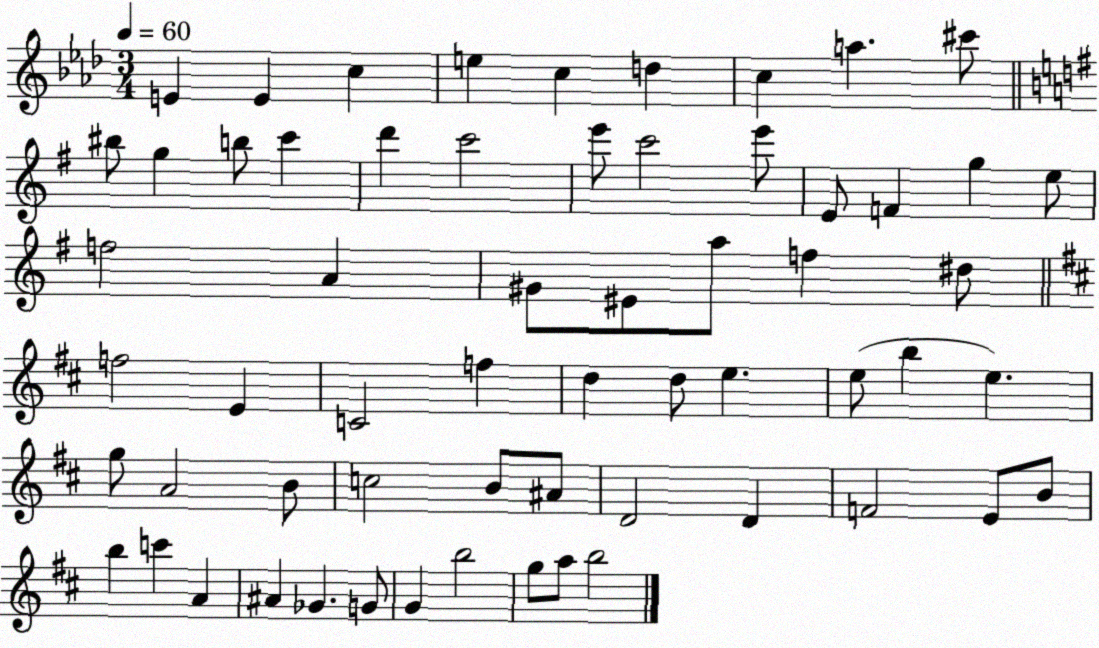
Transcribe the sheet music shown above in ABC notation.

X:1
T:
M:3/4
L:1/8
Q:1/4=60
K:Ab
=E2 =E2 c2 | =e2 c2 =d2 | c2 =a3 ^c' ||
K:G
^b g2 =b c'2 | d'2 c'4 | e' c'4 e' | E =F2 g2 e |
=f4 A2 | ^G ^E a =f2 ^d ||
K:Bm
=f4 E2 | =C4 =f2 | d2 d e3 | (e b2 e3) |
g A4 B | =c4 B ^A | D4 D2 | =F4 E B |
b2 =c'2 A2 | ^A2 _G3 =G | G2 b4 | g a b4 |]